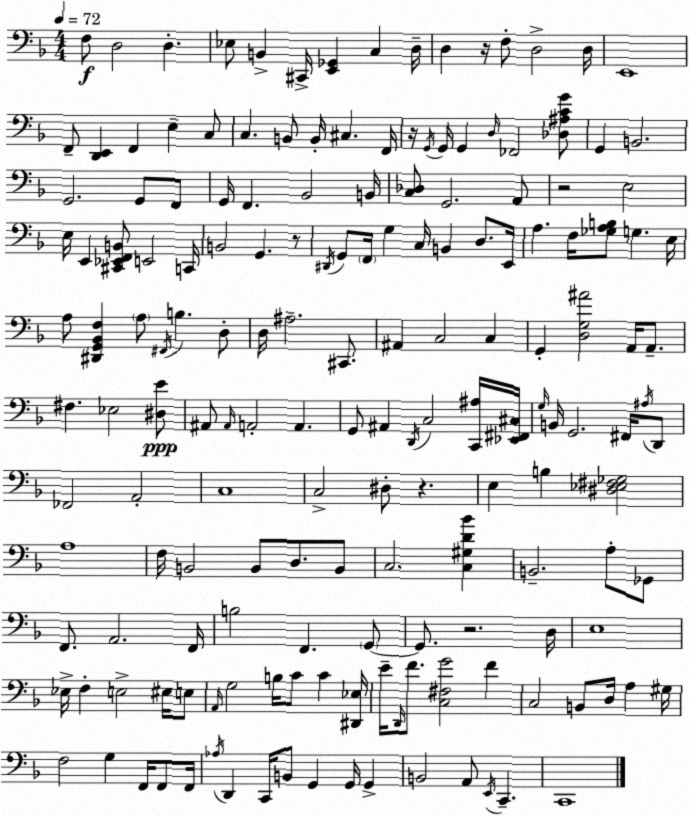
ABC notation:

X:1
T:
M:4/4
L:1/8
Q:1/4=72
K:Dm clef=bass
!f!F, D,4 .D,3 | _E, !accent!=B,,2 !accent!^C,,/2 [=E,,_G,,]2 =C,2 !tenuto!D,/2 | D,2 z/2 .F, !accent!D,4 D,/2 | E,,8 |
!tenuto!F,, [D,,E,,]2 F,,2 !tenuto!E,2 C, | C,3 =B,, .=B,,/2 ^C,3 F,,/2 | z/2 {/G,,/2} G,,/2 G,,2 {D,/2} _F,,4 [_D,^A,CG] | G,,2 =B,,6 |
G,,6 G,, F,, | G,,/2 F,,3 B,,4 =B,,/2 | [C,_D,] G,,6 A,, | z4 E,4 |
E,/2 E,,2 [^C,,_E,,F,,=B,,] =E,,4 =C,,/2 | =B,,4 G,,3 z | {/^D,,/2} G,, F,,/2 G,2 C,/2 =B,,2 =D,3/2 E,,/2 | A,3 F,/2 [_G,A,=B,] =G,3 E,/2 |
A, [^D,,G,,B,,F,]2 A, {/^F,,/2} =B,3 .=D, | D,/2 !tenuto!^A,6 ^C,,3/2 | ^A,,2 C,4 C,2 | .G,,2 [D,G,^A]4 =A,,/2 !tenuto!=A,,3/2 |
^F,3 _E,4 !ppp![^D,=E] | ^A,, {^A,,/2} .=A,,4 =A,,3 | G,, ^A,,2 {/D,,/2} C,4 [C,,^A,]/2 [_E,,^F,,^C,]/2 | {G,/2} =B,,/2 G,,6 ^F,,/2 {/^A,/2} D,, |
_F,,4 .A,,4 | C,8 | !accent!C,4 .^D, z3 | E,2 =B,2 [^D,_E,^F,_G,]4 |
A,8 | F,/2 =B,,4 =B,, D,3/2 =B,, | C,6 [C,^G,DB]2 | !tenuto!=B,,6 .A, _G,, |
F,,3/2 A,,6 F,,/2 | =B,4 F,,3 G,,- | G,,3/2 z6 D,/2 | E,8 |
!accent!_E,/2 .F,2 !accent!=E,4 ^E,/2 =E, | {A,,/2} G,4 =B,/2 C C2 [^D,,_E,]/2 | !tenuto!E/2 {D,,/2} F3/2 [C,^F,G]4 =F2 | C,4 =B,, D,/2 A,2 ^G,/2 |
F,4 G,2 F,,/2 F,, F,,/2 | {/_A,/2} D,,2 C,,/2 =B,, G,,2 G,,/2 !accent!G,,2 | =B,,4 A,, {/E,,/2} !tenuto!C,,3 | C,,8 |]